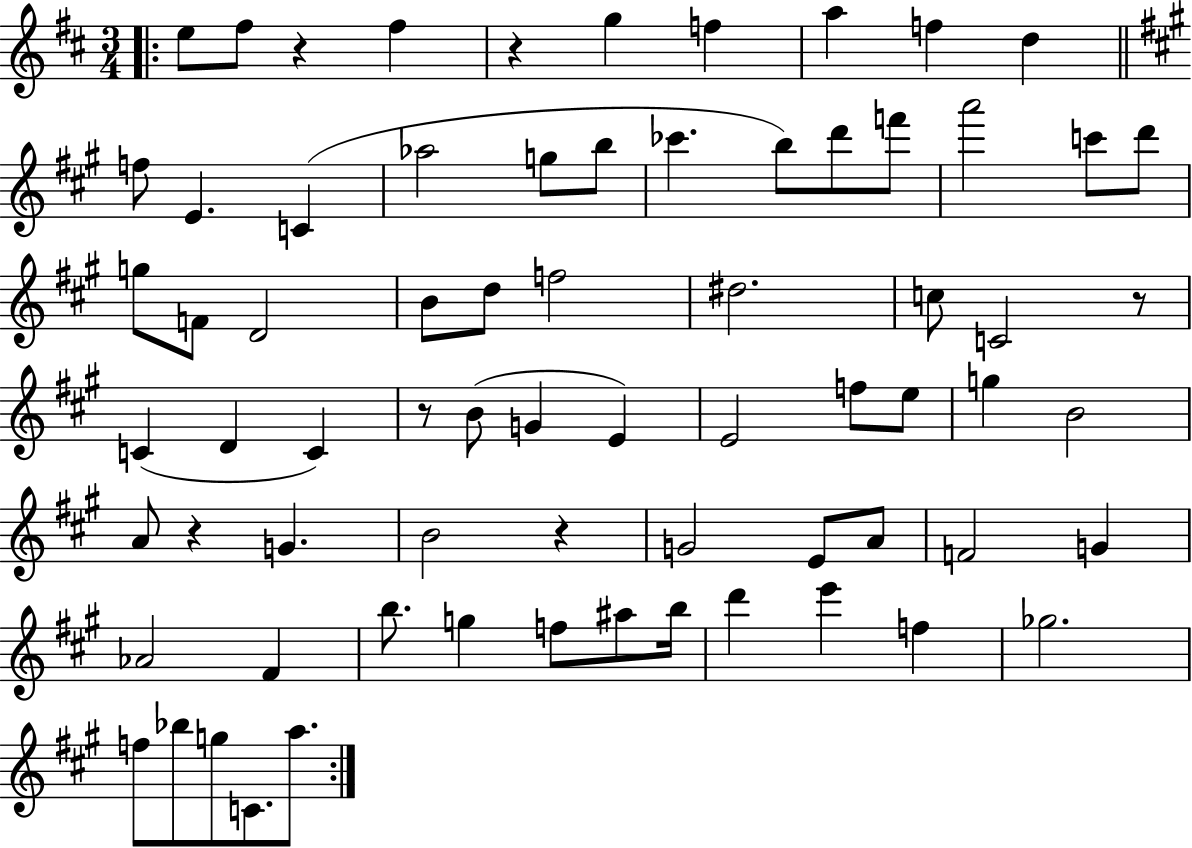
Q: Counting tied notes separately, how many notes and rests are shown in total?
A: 71